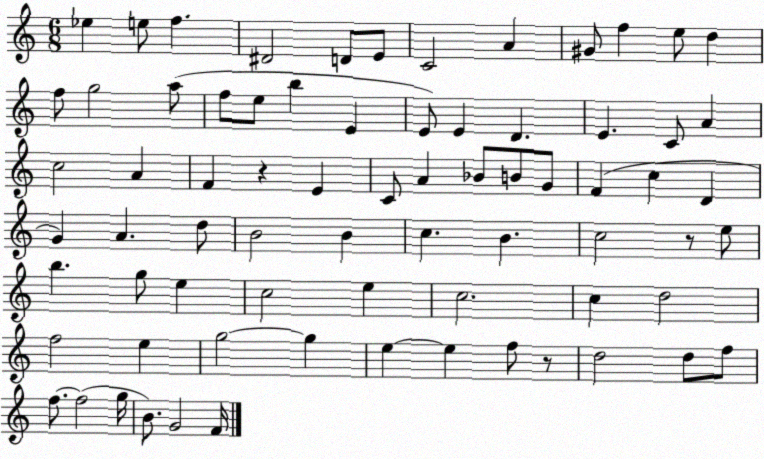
X:1
T:
M:6/8
L:1/8
K:C
_e2 =e f3 | ^D4 =D E | C4 A2 | ^G f2 e d2 |
f g4 (a | f e b2 E2 | E) E2 D3 | E3 C A2 |
c4 A2 | F2 z2 E2 | C A2 _B =B G | (F2 c2 D2 |
G2) A3 d | B4 B2 | c3 B3 | c4 z e |
b3 g e2 | c4 e2 | c6 | c2 d4 |
f4 e2 | g4- g2 | e2- e2 f z | d4 d f |
f3/2- (f4 g/2 | B3/2) G4 F/2 |]